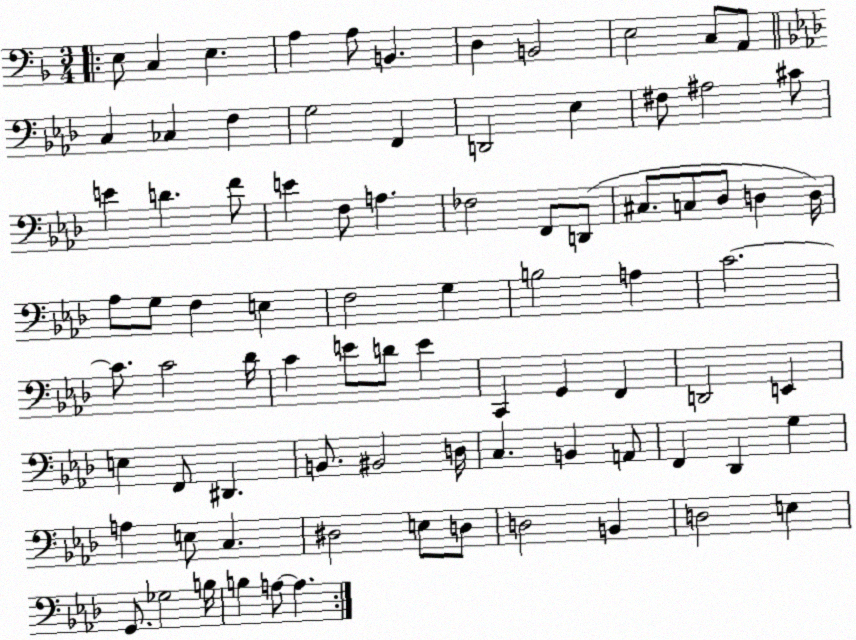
X:1
T:
M:3/4
L:1/8
K:F clef=bass
|: E, C,2 E,3 | A,2 A, =B,,3 | D,2 =B,,4 | E,4 C, A,, ||
K:Fm clef=bass
C,2 _C,2 F,2 | G,4 F,,2 | =D,,4 E,2 | ^F, ^A,4 ^C |
=E2 =D3 F | =E2 F, =A,3 | _F,4 =F,, (=D,, | ^C,3/2 =C, D, =D,2 =D,/2) |
A, G, F,2 =E,2 | F,4 G,2 | =B,4 =A,2 | C6- |
C3/2 C4 D/2 | C2 =E =D =E2 | C,,2 G,,2 F,,2 | =D,,4 =E,,2 |
=E,2 F,, ^D,,3 | =B,,3/2 ^B,,4 =D,/2 | C,3 =B,,2 =A,, | F,,2 D,,2 G,2 |
=A,2 =E, C,3 | ^D,4 =E, =D, | =D,4 =B,,2 | =D,4 =E,2 |
G,,3/2 _G,4 =B,/2 | =B,2 =A,- =A,3 :|